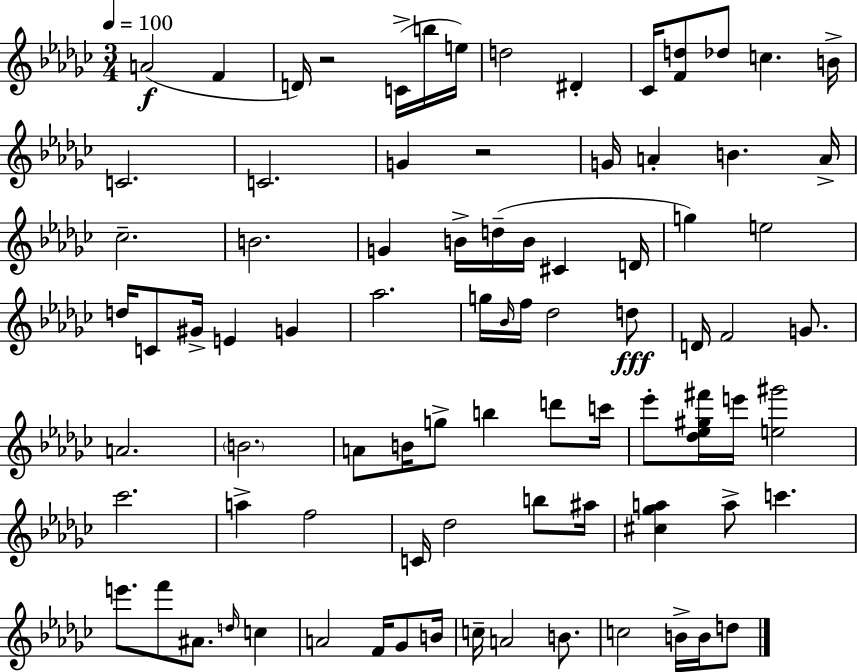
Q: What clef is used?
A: treble